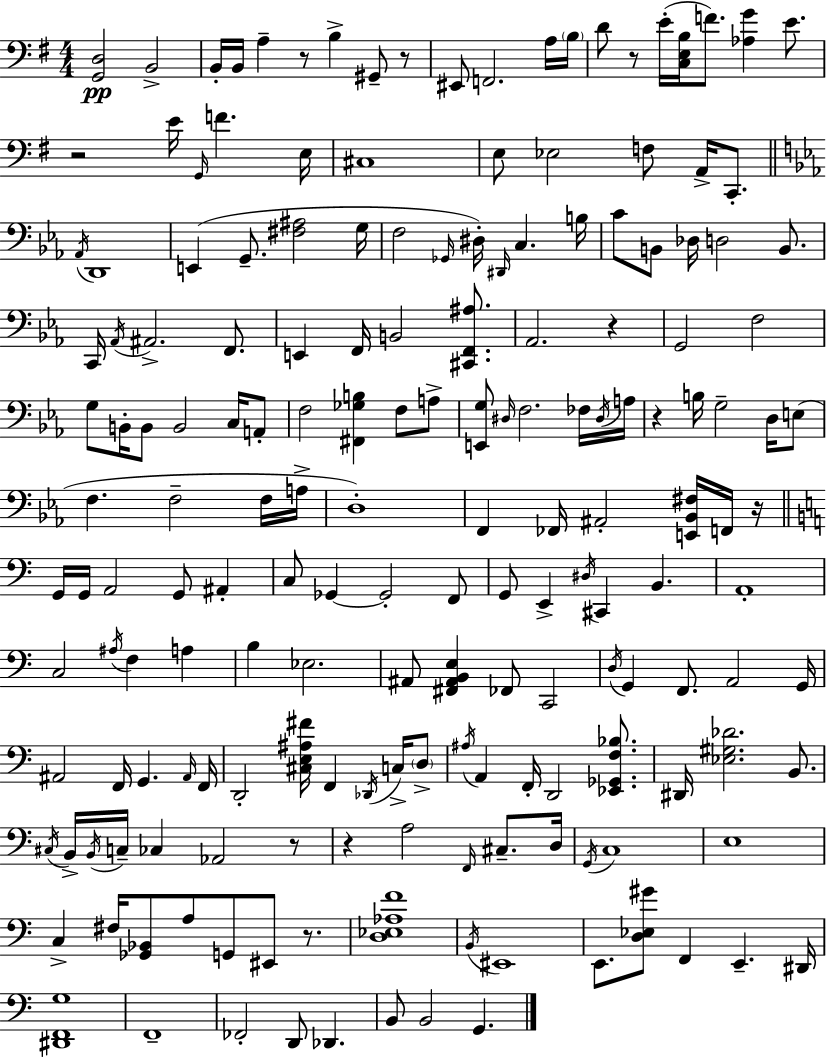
{
  \clef bass
  \numericTimeSignature
  \time 4/4
  \key e \minor
  <g, d>2\pp b,2-> | b,16-. b,16 a4-- r8 b4-> gis,8-- r8 | eis,8 f,2. a16 \parenthesize b16 | d'8 r8 e'16-.( <c e b>16 f'8.) <aes g'>4 e'8. | \break r2 e'16 \grace { g,16 } f'4. e16 | cis1 | e8 ees2 f8 a,16-> c,8.-. | \bar "||" \break \key ees \major \acciaccatura { aes,16 } d,1 | e,4( g,8.-- <fis ais>2 g16 | f2 \grace { ges,16 }) dis16-. \grace { dis,16 } c4. b16 | c'8 b,8 des16 d2 b,8. | \break c,16 \acciaccatura { aes,16 } ais,2.-> f,8. | e,4 f,16 b,2 <cis, f, ais>8. | aes,2. r4 | g,2 f2 | \break g8 b,16-. b,8 b,2 c16 a,8-. | f2 <fis, ges b>4 f8 a8-> | <e, g>8 \grace { dis16 } f2. fes16 \acciaccatura { dis16 } a16 | r4 b16 g2-- d16 e8( | \break f4. f2-- f16 a16-> | d1-.) | f,4 fes,16 ais,2-. <e, bes, fis>16 f,16 r16 | \bar "||" \break \key a \minor g,16 g,16 a,2 g,8 ais,4-. | c8 ges,4~ ges,2-. f,8 | g,8 e,4-> \acciaccatura { dis16 } cis,4 b,4. | a,1-. | \break c2 \acciaccatura { ais16 } f4 a4 | b4 ees2. | ais,8 <fis, ais, b, e>4 fes,8 c,2 | \acciaccatura { d16 } g,4 f,8. a,2 g,16 | \break ais,2 f,16 g,4. \grace { ais,16 } f,16 | d,2-. <cis e ais fis'>16 f,4 \acciaccatura { des,16 } c16-> \parenthesize d8-> | \acciaccatura { ais16 } a,4 f,16-. d,2 <ees, ges, f bes>8. | dis,16 <ees gis des'>2. b,8. | \break \acciaccatura { cis16 } b,16-> \acciaccatura { b,16 } c16-- ces4 aes,2 r8 | r4 a2 \grace { f,16 } cis8.-- d16 | \acciaccatura { g,16 } c1 | e1 | \break c4-> fis16 <ges, bes,>8 a8 g,8 eis,8 r8. | <d ees aes f'>1 | \acciaccatura { b,16 } eis,1 | e,8. <d ees gis'>8 f,4 e,4.-- dis,16 | \break <dis, f, g>1 | f,1-- | fes,2-. d,8 des,4. | b,8 b,2 g,4. | \break \bar "|."
}